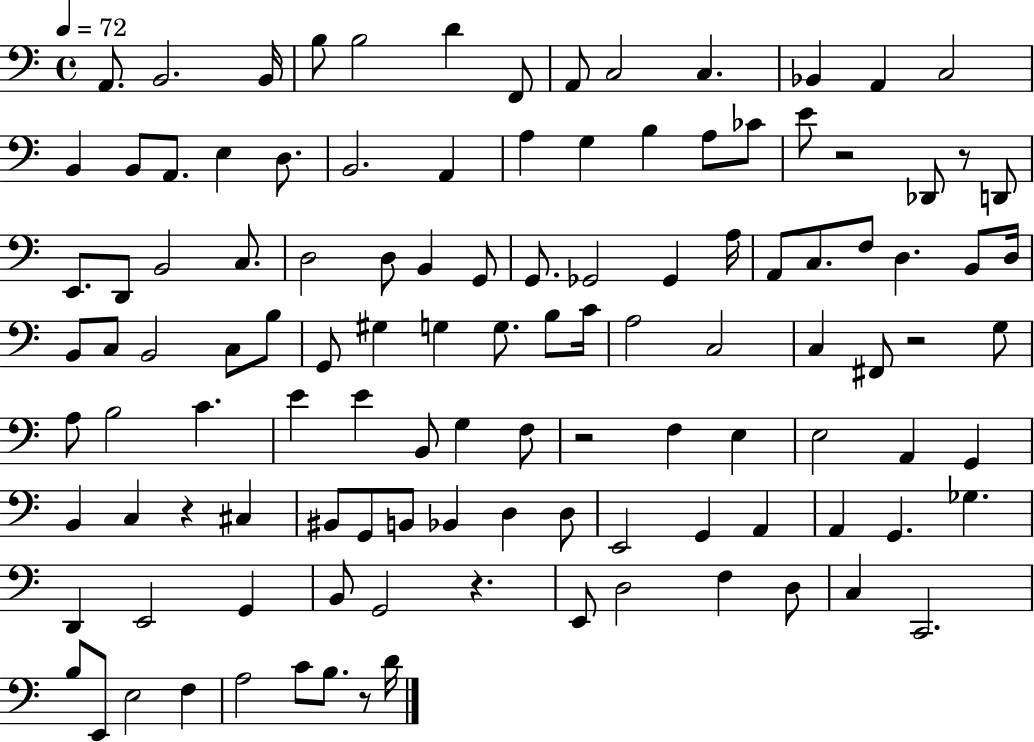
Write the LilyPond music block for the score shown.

{
  \clef bass
  \time 4/4
  \defaultTimeSignature
  \key c \major
  \tempo 4 = 72
  a,8. b,2. b,16 | b8 b2 d'4 f,8 | a,8 c2 c4. | bes,4 a,4 c2 | \break b,4 b,8 a,8. e4 d8. | b,2. a,4 | a4 g4 b4 a8 ces'8 | e'8 r2 des,8 r8 d,8 | \break e,8. d,8 b,2 c8. | d2 d8 b,4 g,8 | g,8. ges,2 ges,4 a16 | a,8 c8. f8 d4. b,8 d16 | \break b,8 c8 b,2 c8 b8 | g,8 gis4 g4 g8. b8 c'16 | a2 c2 | c4 fis,8 r2 g8 | \break a8 b2 c'4. | e'4 e'4 b,8 g4 f8 | r2 f4 e4 | e2 a,4 g,4 | \break b,4 c4 r4 cis4 | bis,8 g,8 b,8 bes,4 d4 d8 | e,2 g,4 a,4 | a,4 g,4. ges4. | \break d,4 e,2 g,4 | b,8 g,2 r4. | e,8 d2 f4 d8 | c4 c,2. | \break b8 e,8 e2 f4 | a2 c'8 b8. r8 d'16 | \bar "|."
}